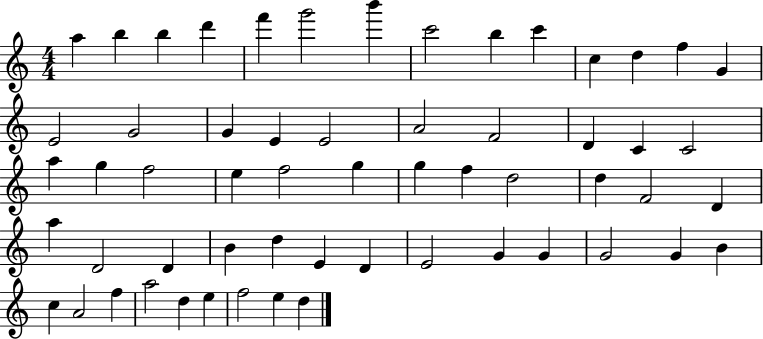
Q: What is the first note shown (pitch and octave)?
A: A5